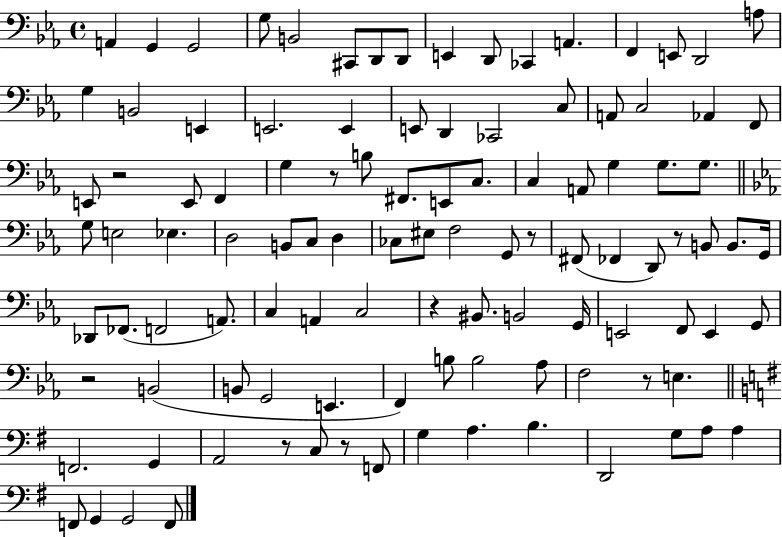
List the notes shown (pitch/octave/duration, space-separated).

A2/q G2/q G2/h G3/e B2/h C#2/e D2/e D2/e E2/q D2/e Cb2/q A2/q. F2/q E2/e D2/h A3/e G3/q B2/h E2/q E2/h. E2/q E2/e D2/q Cb2/h C3/e A2/e C3/h Ab2/q F2/e E2/e R/h E2/e F2/q G3/q R/e B3/e F#2/e. E2/e C3/e. C3/q A2/e G3/q G3/e. G3/e. G3/e E3/h Eb3/q. D3/h B2/e C3/e D3/q Cb3/e E#3/e F3/h G2/e R/e F#2/e Fb2/q D2/e R/e B2/e B2/e. G2/s Db2/e Fb2/e. F2/h A2/e. C3/q A2/q C3/h R/q B#2/e. B2/h G2/s E2/h F2/e E2/q G2/e R/h B2/h B2/e G2/h E2/q. F2/q B3/e B3/h Ab3/e F3/h R/e E3/q. F2/h. G2/q A2/h R/e C3/e R/e F2/e G3/q A3/q. B3/q. D2/h G3/e A3/e A3/q F2/e G2/q G2/h F2/e